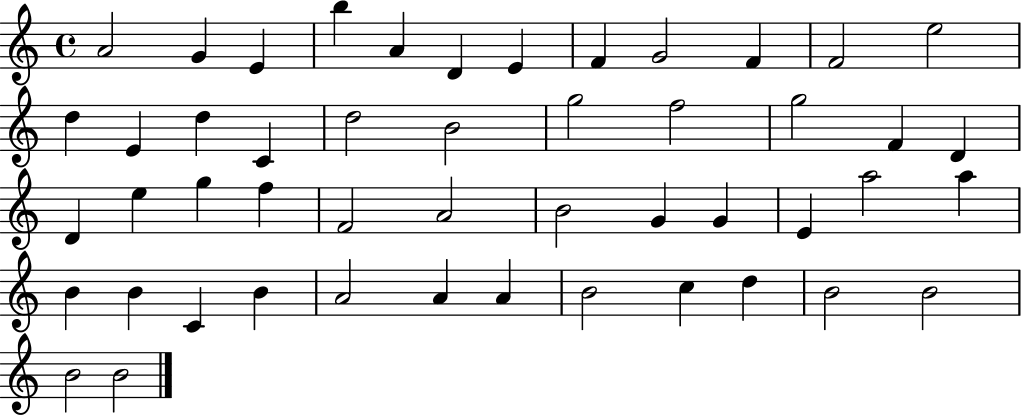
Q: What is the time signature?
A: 4/4